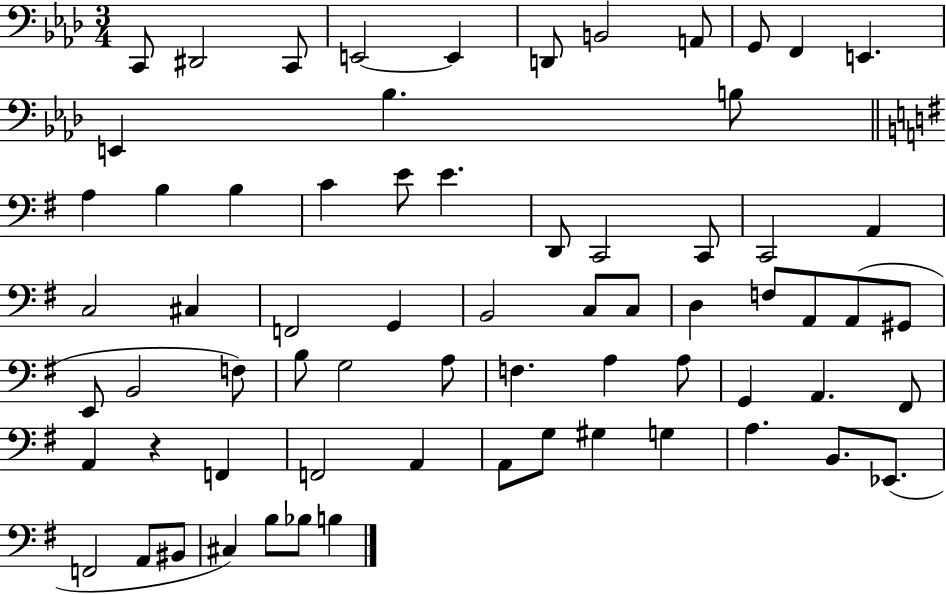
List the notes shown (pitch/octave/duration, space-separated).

C2/e D#2/h C2/e E2/h E2/q D2/e B2/h A2/e G2/e F2/q E2/q. E2/q Bb3/q. B3/e A3/q B3/q B3/q C4/q E4/e E4/q. D2/e C2/h C2/e C2/h A2/q C3/h C#3/q F2/h G2/q B2/h C3/e C3/e D3/q F3/e A2/e A2/e G#2/e E2/e B2/h F3/e B3/e G3/h A3/e F3/q. A3/q A3/e G2/q A2/q. F#2/e A2/q R/q F2/q F2/h A2/q A2/e G3/e G#3/q G3/q A3/q. B2/e. Eb2/e. F2/h A2/e B#2/e C#3/q B3/e Bb3/e B3/q